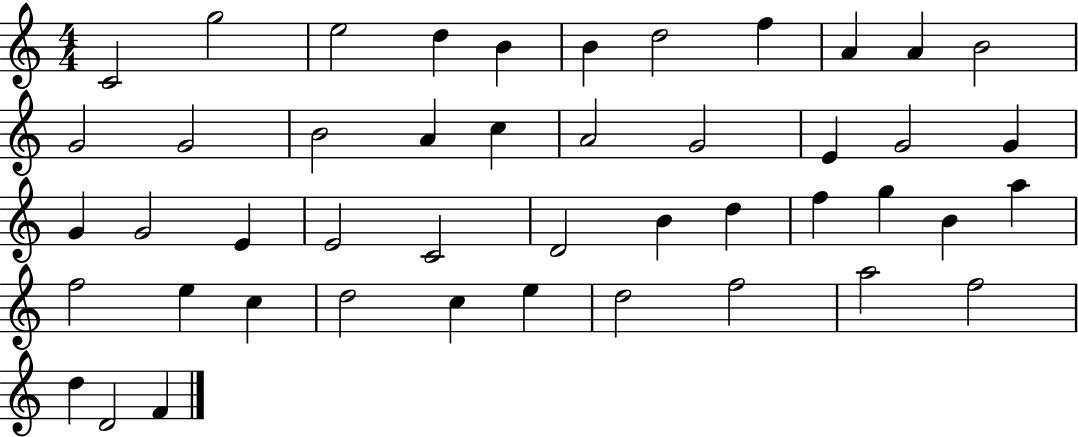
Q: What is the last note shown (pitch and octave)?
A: F4